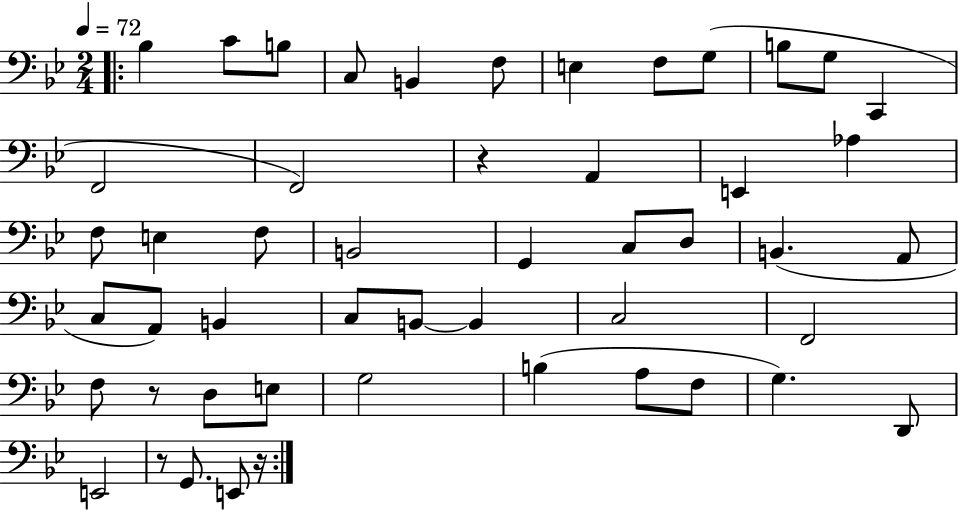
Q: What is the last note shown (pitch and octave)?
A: E2